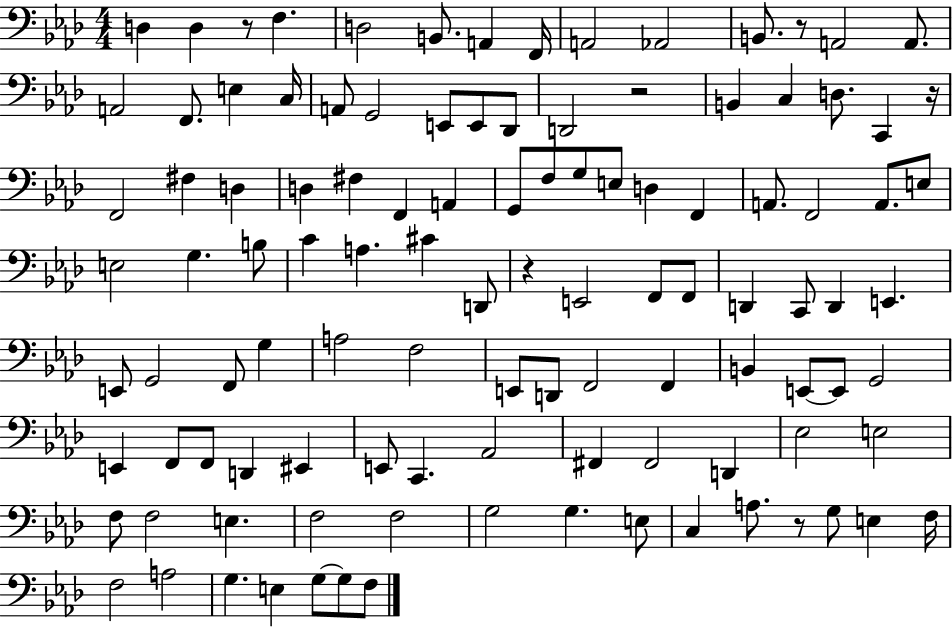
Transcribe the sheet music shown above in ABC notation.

X:1
T:
M:4/4
L:1/8
K:Ab clef=bass
=D,2 =D,2 z F,3 | =D,4 =B,,3/2 =A,,2 F,,/2 | =A,,4 _A,,4 | =B,,3/2 z =A,,4 =A,,3/2 |
=A,,4 F,,3/2 =E,2 C,/2 | =A,, G,,4 =E,, =E,, D,, | =D,,4 z4 | =B,,2 C,2 =D,3/2 C,,2 z/2 |
F,,4 ^F,2 =D,2 | =D,2 ^F,2 =F,,2 =A,,2 | G,, F, G, =E, =D,2 F,,2 | =A,,3/2 F,,4 =A,,3/2 =E, |
=E,4 G,3 =B, | C2 =A,3 ^C2 =D,, | z2 =E,,4 F,, F,, | =D,,2 C,, =D,,2 =E,,3 |
=E,, G,,4 F,, G,2 | =A,4 F,4 | =E,, =D,, F,,4 F,,2 | =B,,2 =E,,- =E,, G,,4 |
=E,,2 F,, F,, =D,,2 ^E,,2 | =E,, C,,3 A,,4 | ^F,,2 ^F,,4 =D,,2 | E,4 =E,4 |
F, F,4 =E,3 | F,4 F,4 | G,4 G,3 =E, | C,2 =A,3/2 z G, =E,2 F,/2 |
F,4 =A,4 | G,3 =E,2 G,- G, F, |]